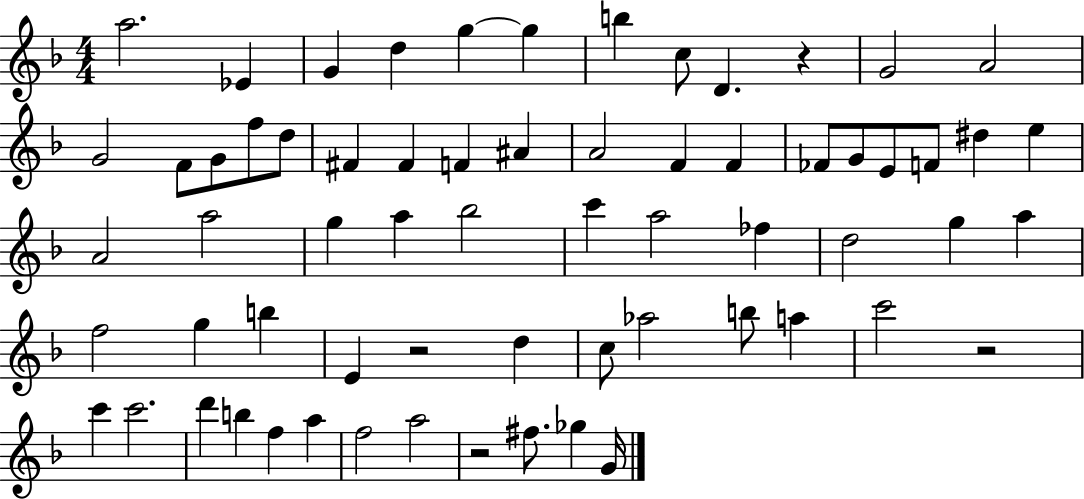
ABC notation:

X:1
T:
M:4/4
L:1/8
K:F
a6 _E2 | G2 d2 g2- g2 | =b2 c D3 z2 | G4 A4 |
G4 F G f d | ^F2 ^F2 =F2 ^A2 | A4 F2 F2 | _F G E =F ^d2 e2 |
A4 a4 | g2 a2 b4 | c'2 a4 _f2 | d4 g2 a2 |
f4 g2 =b2 | E2 z4 d2 | c _a4 =b =a2 | c'4 z4 |
c'2 c'6 | d'2 =b2 f2 a2 | f4 a4 | z4 ^f3/2 _g2 =G/2 |]